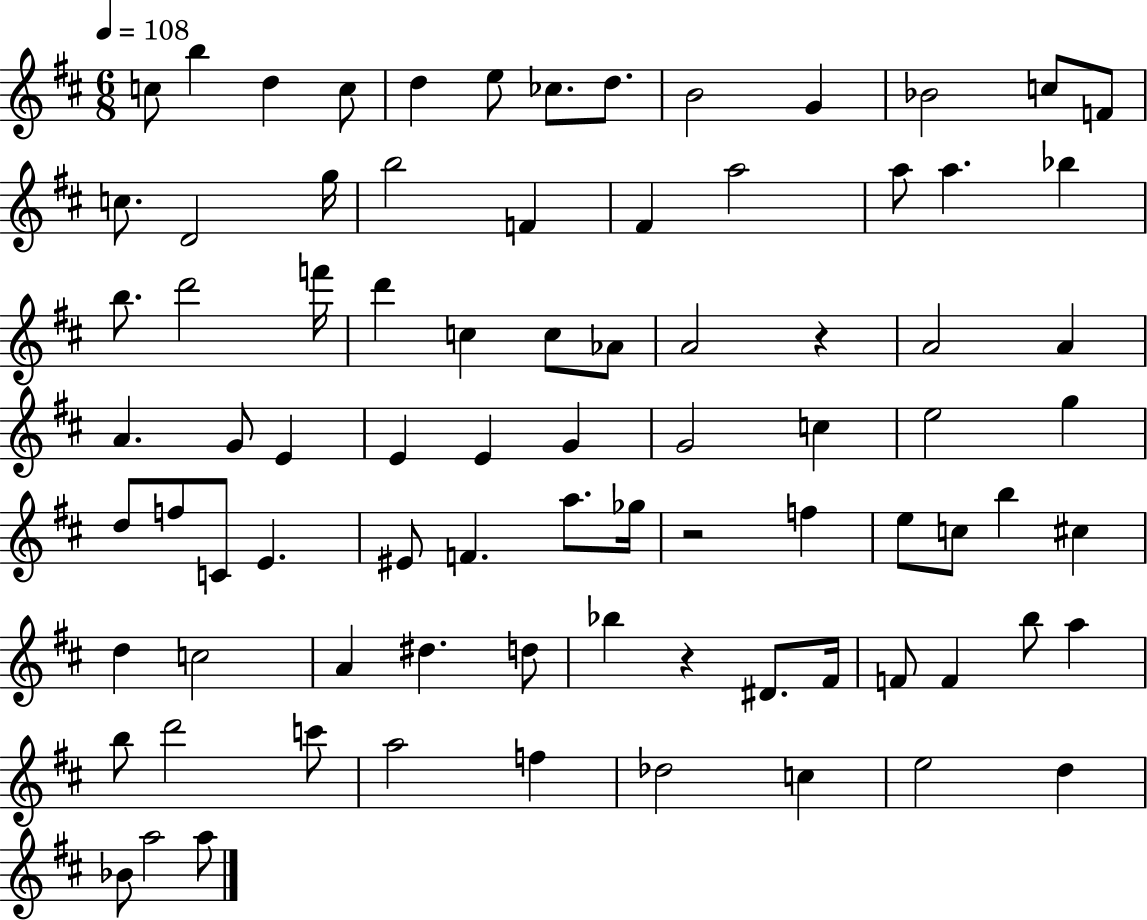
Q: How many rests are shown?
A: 3